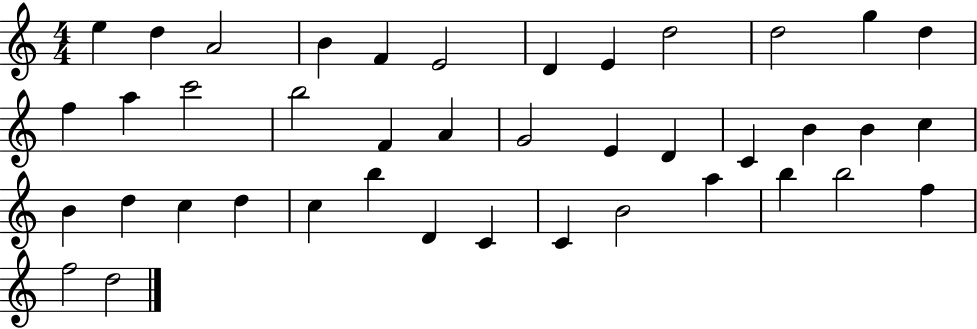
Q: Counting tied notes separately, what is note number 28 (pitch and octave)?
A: C5